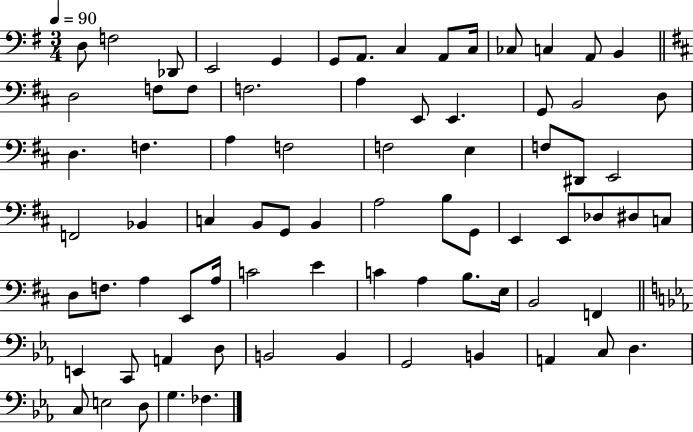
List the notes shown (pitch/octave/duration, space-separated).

D3/e F3/h Db2/e E2/h G2/q G2/e A2/e. C3/q A2/e C3/s Cb3/e C3/q A2/e B2/q D3/h F3/e F3/e F3/h. A3/q E2/e E2/q. G2/e B2/h D3/e D3/q. F3/q. A3/q F3/h F3/h E3/q F3/e D#2/e E2/h F2/h Bb2/q C3/q B2/e G2/e B2/q A3/h B3/e G2/e E2/q E2/e Db3/e D#3/e C3/e D3/e F3/e. A3/q E2/e A3/s C4/h E4/q C4/q A3/q B3/e. E3/s B2/h F2/q E2/q C2/e A2/q D3/e B2/h B2/q G2/h B2/q A2/q C3/e D3/q. C3/e E3/h D3/e G3/q. Fb3/q.